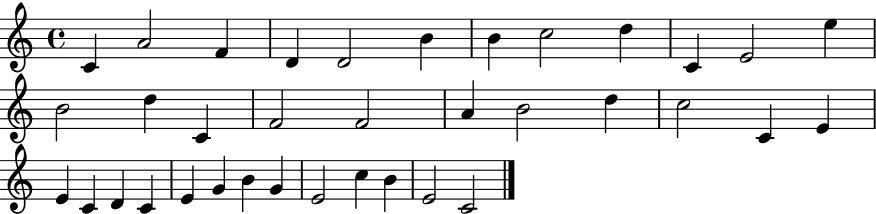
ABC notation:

X:1
T:
M:C
L:1/8
K:C
C2 A4 F2 | D2 D4 B2 | B2 c4 d2 | C2 E4 e2 |
B4 d2 C2 | F4 F4 | A2 B4 d2 | c4 C2 E2 |
E2 C2 D2 C2 | E2 G2 B2 G2 | E4 c2 B2 | E4 C4 |]